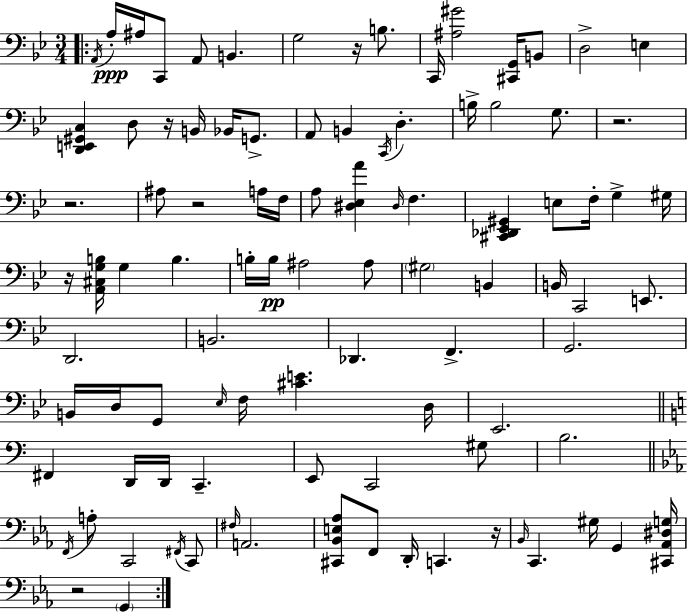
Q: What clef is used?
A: bass